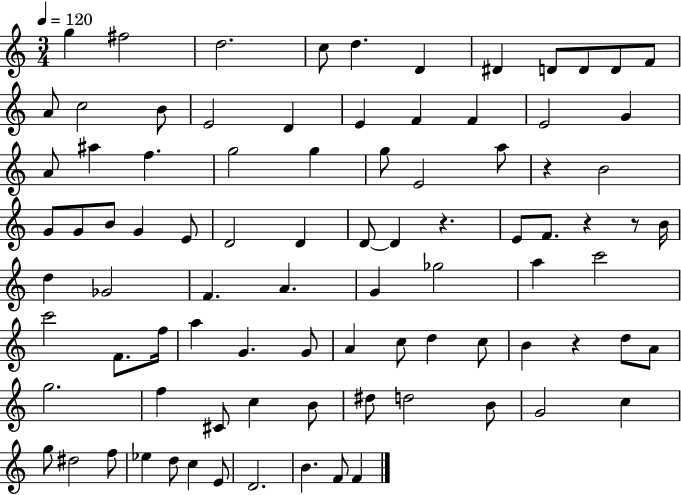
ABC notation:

X:1
T:
M:3/4
L:1/8
Q:1/4=120
K:C
g2 ^f4 | d6 | c d3 D2 | ^D2 =D =D =D F |
A c4 B | E4 D2 | E2 F2 F2 | E4 G2 |
A ^a2 f3 | g4 g2 | g E4 a | z2 B4 |
G G B G2 E | D4 D2 | D- D2 z3 | E F3/2 z2 z B/2 |
d2 _G4 | F3 A3 | G2 _g4 | a2 c'4 |
c'4 F3/2 f/2 | a2 G3 G | A2 c d2 c | B2 z2 d A |
g6 | f2 ^C =c2 B | ^d =d4 B | G4 c2 |
g ^d4 f | _e2 d c2 =E | D6 | B3 F F2 |]